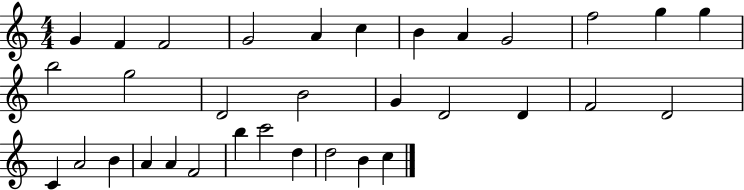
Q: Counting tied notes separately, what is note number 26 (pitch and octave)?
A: A4